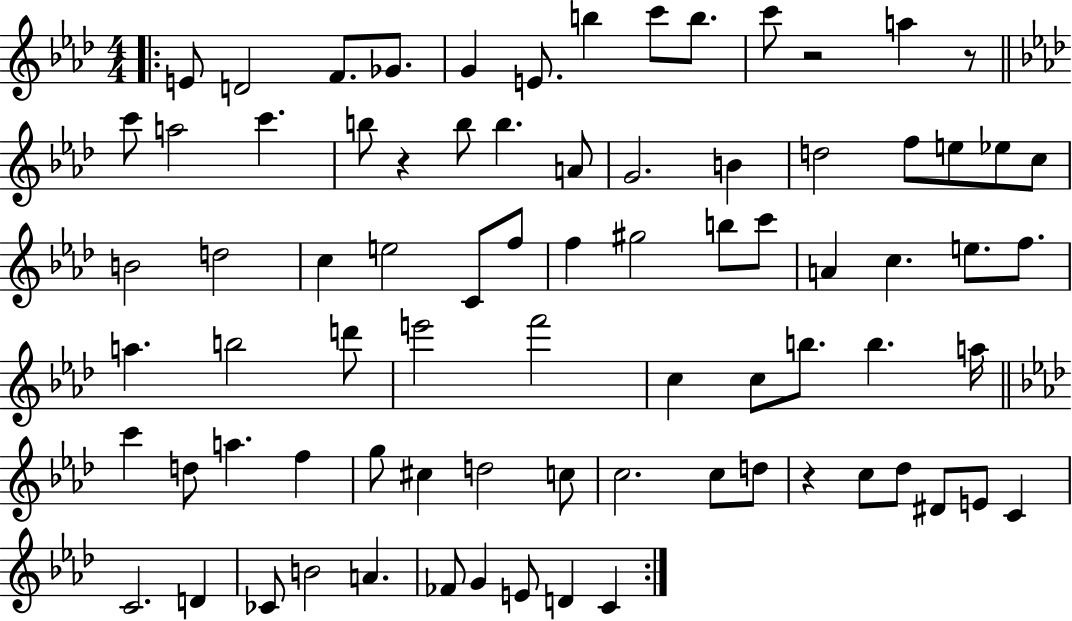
E4/e D4/h F4/e. Gb4/e. G4/q E4/e. B5/q C6/e B5/e. C6/e R/h A5/q R/e C6/e A5/h C6/q. B5/e R/q B5/e B5/q. A4/e G4/h. B4/q D5/h F5/e E5/e Eb5/e C5/e B4/h D5/h C5/q E5/h C4/e F5/e F5/q G#5/h B5/e C6/e A4/q C5/q. E5/e. F5/e. A5/q. B5/h D6/e E6/h F6/h C5/q C5/e B5/e. B5/q. A5/s C6/q D5/e A5/q. F5/q G5/e C#5/q D5/h C5/e C5/h. C5/e D5/e R/q C5/e Db5/e D#4/e E4/e C4/q C4/h. D4/q Cb4/e B4/h A4/q. Fb4/e G4/q E4/e D4/q C4/q